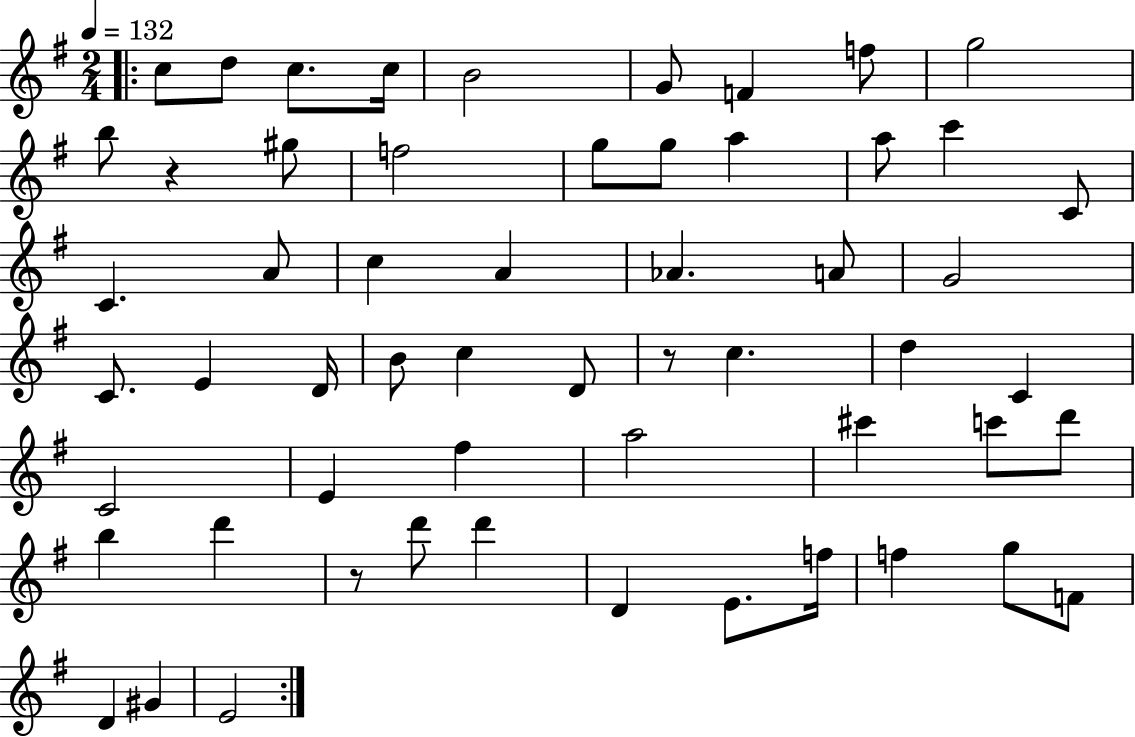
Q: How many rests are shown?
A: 3